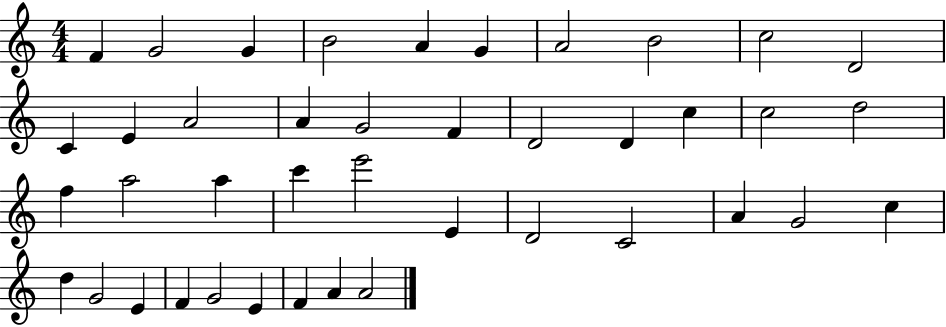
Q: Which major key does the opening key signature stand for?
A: C major